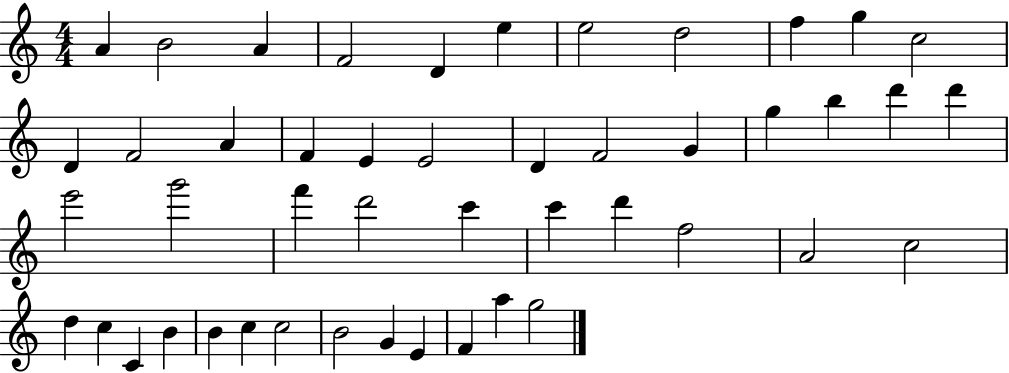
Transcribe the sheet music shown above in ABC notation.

X:1
T:
M:4/4
L:1/8
K:C
A2 B4 A2 | F4 D2 e2 | e4 d4 | f2 g2 c4 |
D2 F4 A2 | F2 E2 E4 | D2 F4 G2 | g2 b2 d'2 d'2 |
e'4 g'4 | f'2 d'4 c'2 | c'2 d'2 f4 | A4 c4 |
d2 c2 C2 B2 | B2 c2 c4 | B4 G2 E2 | F2 a2 g4 |]